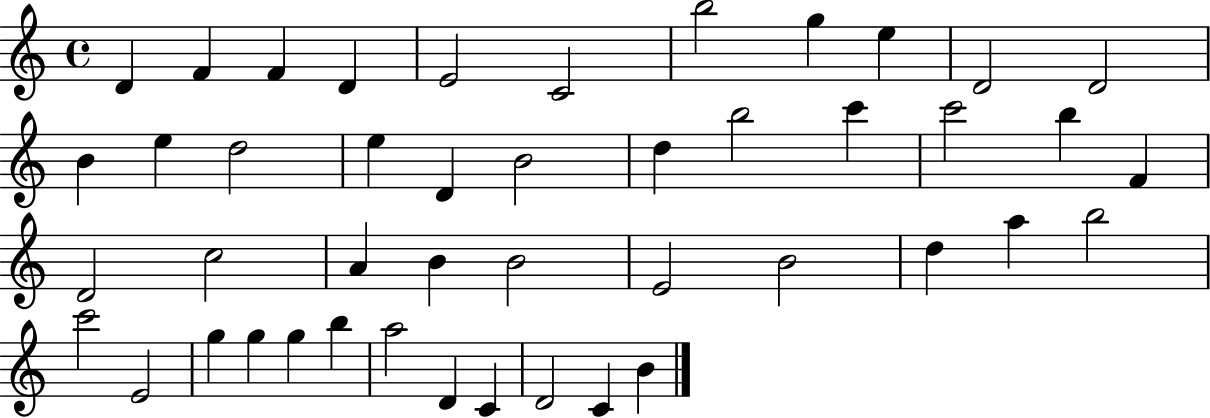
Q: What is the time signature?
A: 4/4